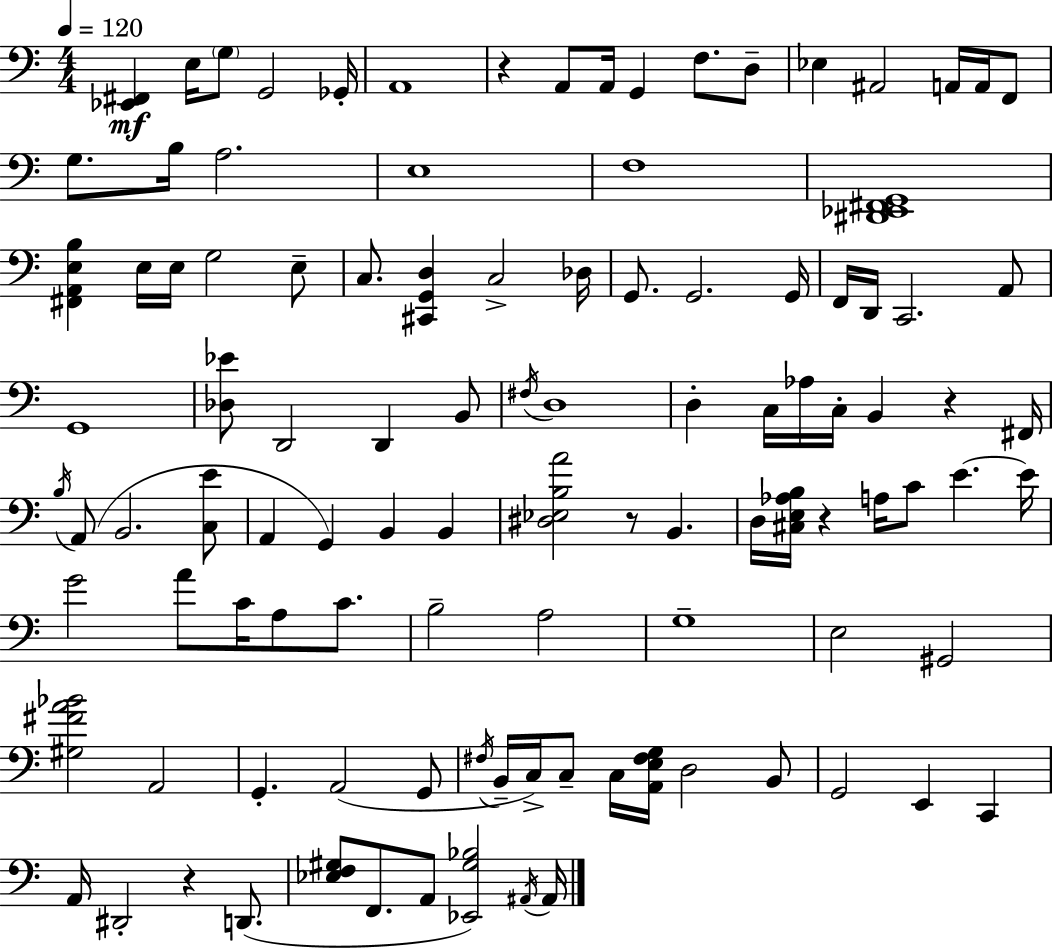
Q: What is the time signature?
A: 4/4